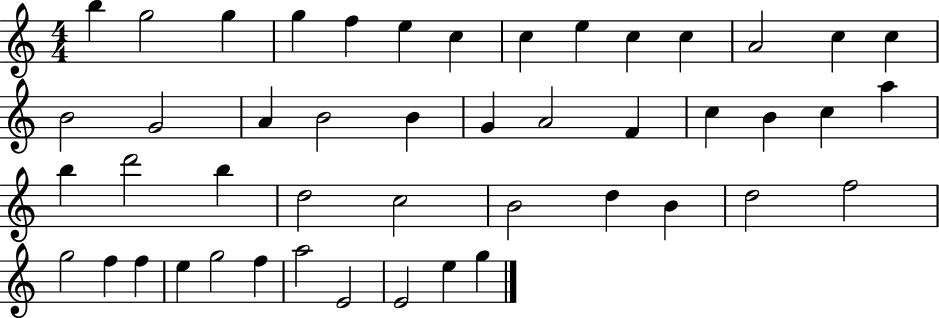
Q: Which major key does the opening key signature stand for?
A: C major